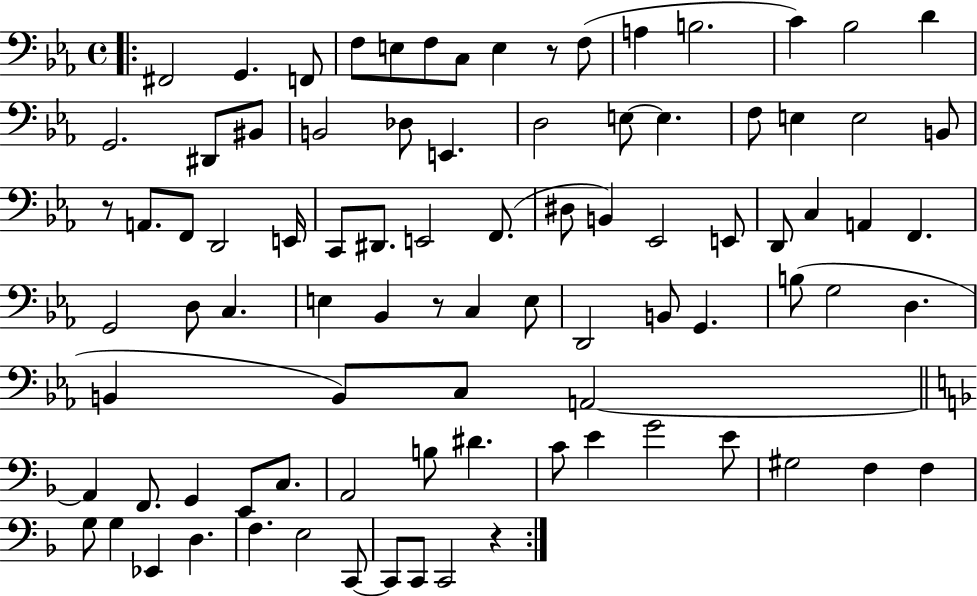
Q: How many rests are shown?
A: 4